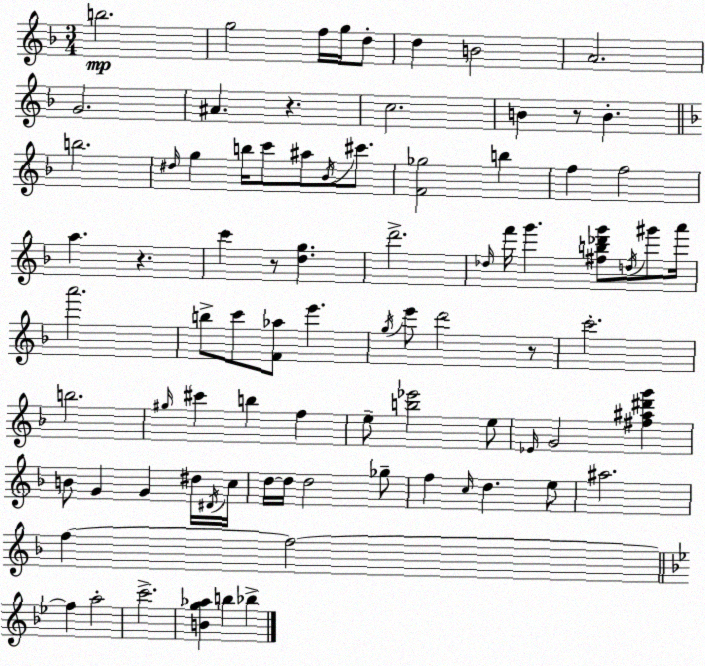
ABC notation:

X:1
T:
M:3/4
L:1/8
K:F
!mp!=b6 | g4 f/2 g/2 .d | d2 =B4 | A6 |
G6 | ^A3 z3 | c6 | =B2 z .=B3 ||
K:F
=b6 | {^d/2} g2 =b/2 c' ^a {/_B/2} ^c'3/2 | [F_g]4 =b2 | f2 f4 |
a3 z3 | c'2 z [dg]3 | !accent!d'6 | {_d/2} f'/2 g'3 [^f=b_d'g'] {/=d/2} ^g' a'/2 |
a'6 | !accent!=b c' [F_a] e'3 | {/g/2} e' d'4 z | .c'6 |
=b6 | {^g/2} ^c'2 =b2 f2 | !tenuto!e [=b_e']4 =e | {_E/2} G4 [^f^a^d'g']2 |
=B G2 G2 ^d/2 {/^D/2} c/2 | d/2- d/2 d4 !tenuto!_g | f2 {c/2} d3 e | ^a6 |
f2- f4- ||
K:Gm
f2 .a4 | !accent!c'6 | [=Bg_a]2 =b2 !accent!_b2 |]